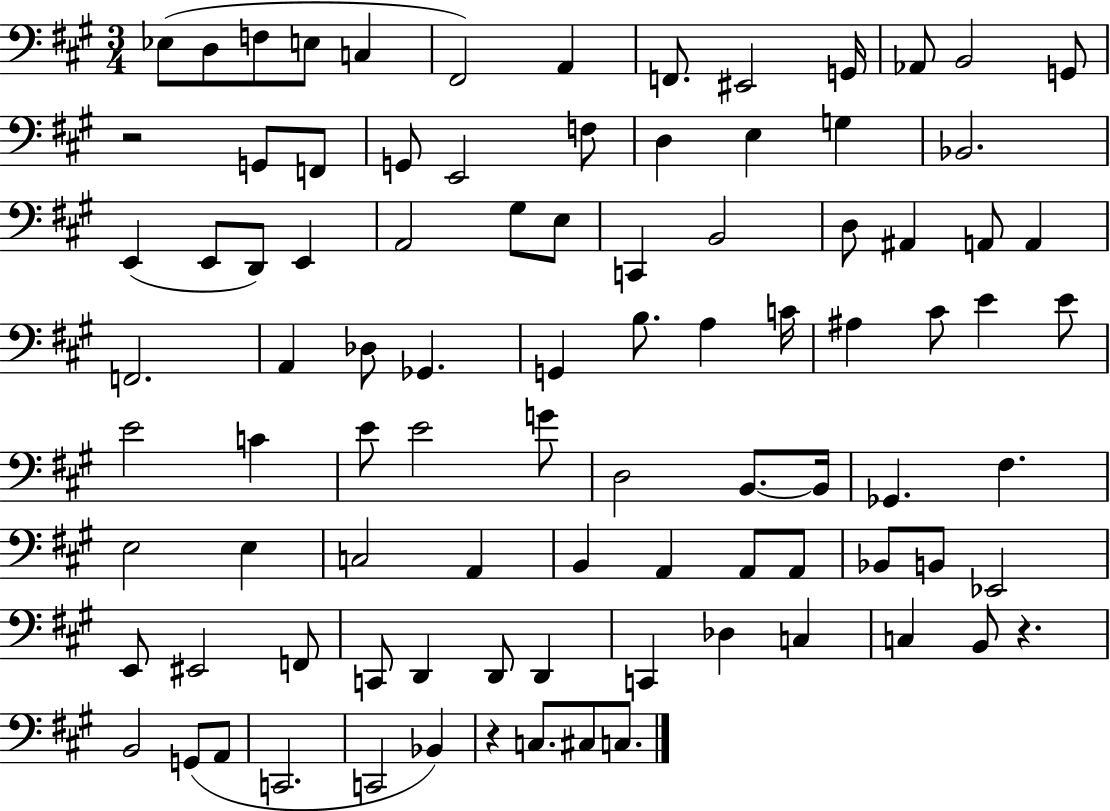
Eb3/e D3/e F3/e E3/e C3/q F#2/h A2/q F2/e. E#2/h G2/s Ab2/e B2/h G2/e R/h G2/e F2/e G2/e E2/h F3/e D3/q E3/q G3/q Bb2/h. E2/q E2/e D2/e E2/q A2/h G#3/e E3/e C2/q B2/h D3/e A#2/q A2/e A2/q F2/h. A2/q Db3/e Gb2/q. G2/q B3/e. A3/q C4/s A#3/q C#4/e E4/q E4/e E4/h C4/q E4/e E4/h G4/e D3/h B2/e. B2/s Gb2/q. F#3/q. E3/h E3/q C3/h A2/q B2/q A2/q A2/e A2/e Bb2/e B2/e Eb2/h E2/e E#2/h F2/e C2/e D2/q D2/e D2/q C2/q Db3/q C3/q C3/q B2/e R/q. B2/h G2/e A2/e C2/h. C2/h Bb2/q R/q C3/e. C#3/e C3/e.